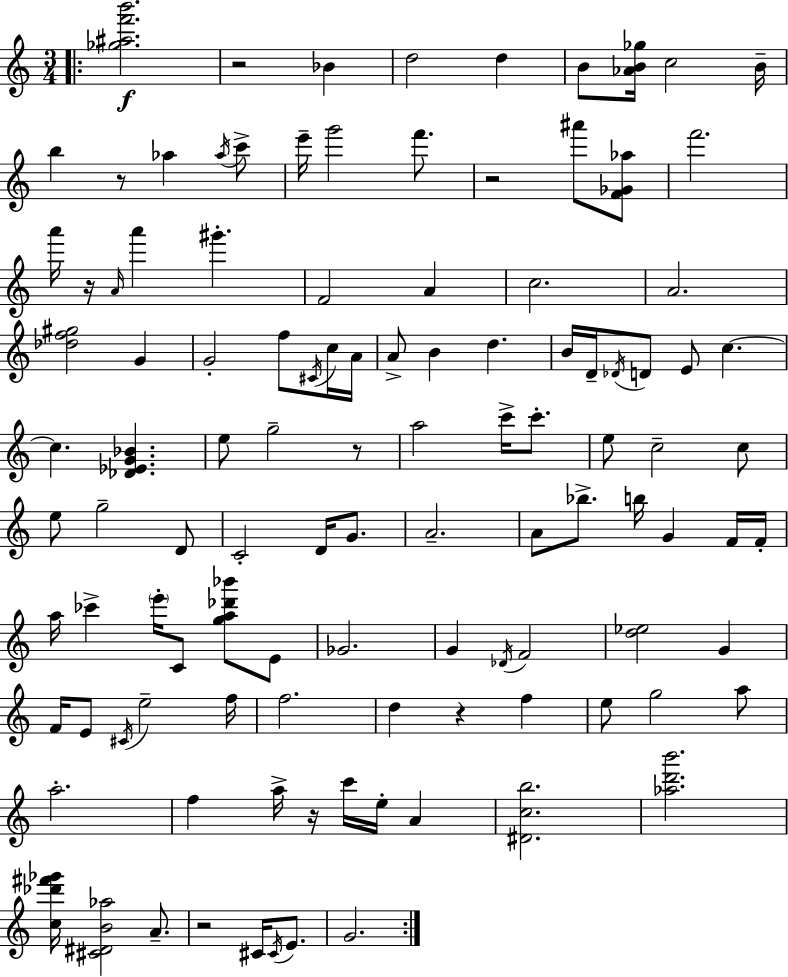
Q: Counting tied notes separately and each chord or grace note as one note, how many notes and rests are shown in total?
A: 111